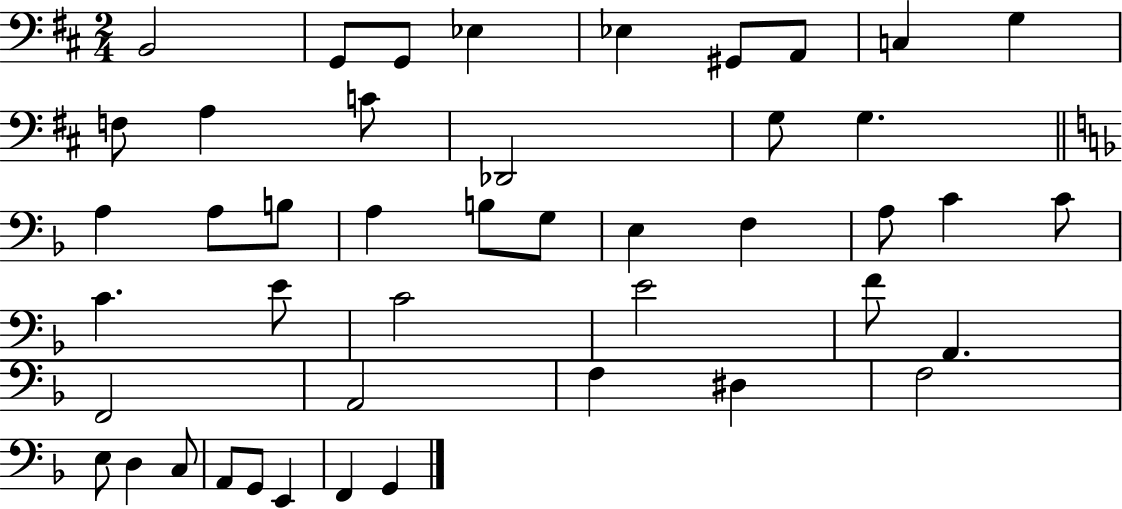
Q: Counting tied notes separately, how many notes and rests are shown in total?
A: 45